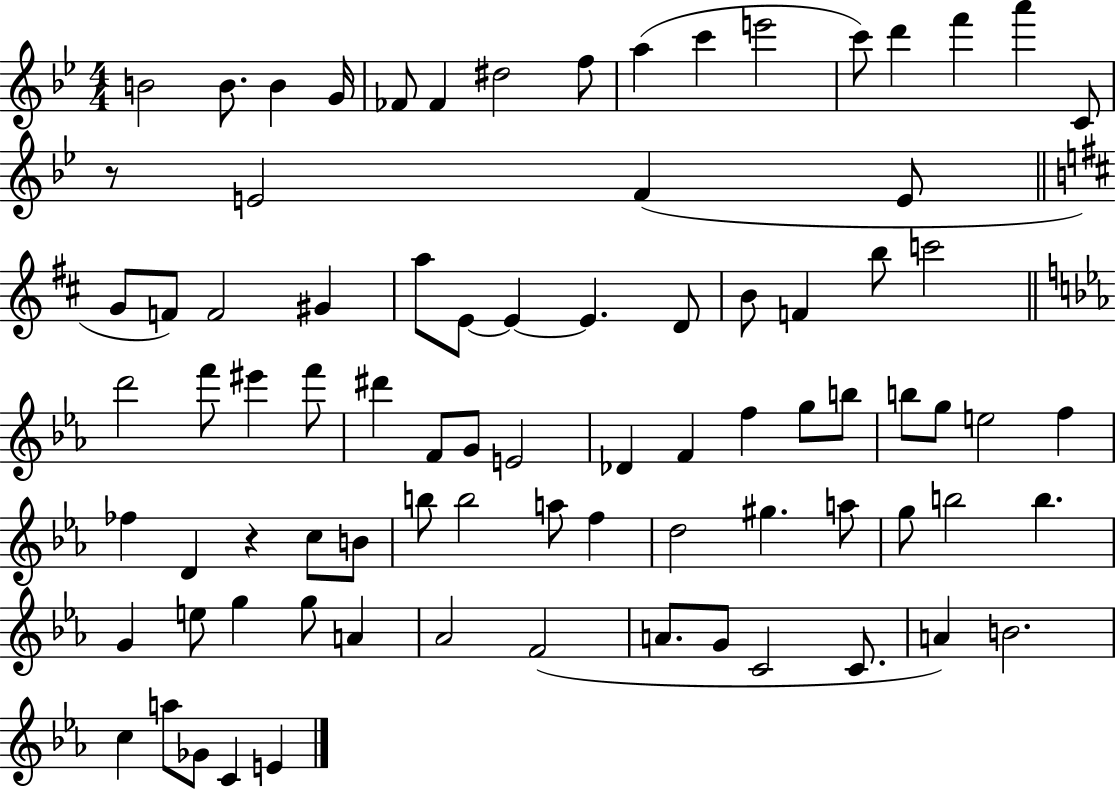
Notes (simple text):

B4/h B4/e. B4/q G4/s Fb4/e Fb4/q D#5/h F5/e A5/q C6/q E6/h C6/e D6/q F6/q A6/q C4/e R/e E4/h F4/q E4/e G4/e F4/e F4/h G#4/q A5/e E4/e E4/q E4/q. D4/e B4/e F4/q B5/e C6/h D6/h F6/e E#6/q F6/e D#6/q F4/e G4/e E4/h Db4/q F4/q F5/q G5/e B5/e B5/e G5/e E5/h F5/q Fb5/q D4/q R/q C5/e B4/e B5/e B5/h A5/e F5/q D5/h G#5/q. A5/e G5/e B5/h B5/q. G4/q E5/e G5/q G5/e A4/q Ab4/h F4/h A4/e. G4/e C4/h C4/e. A4/q B4/h. C5/q A5/e Gb4/e C4/q E4/q